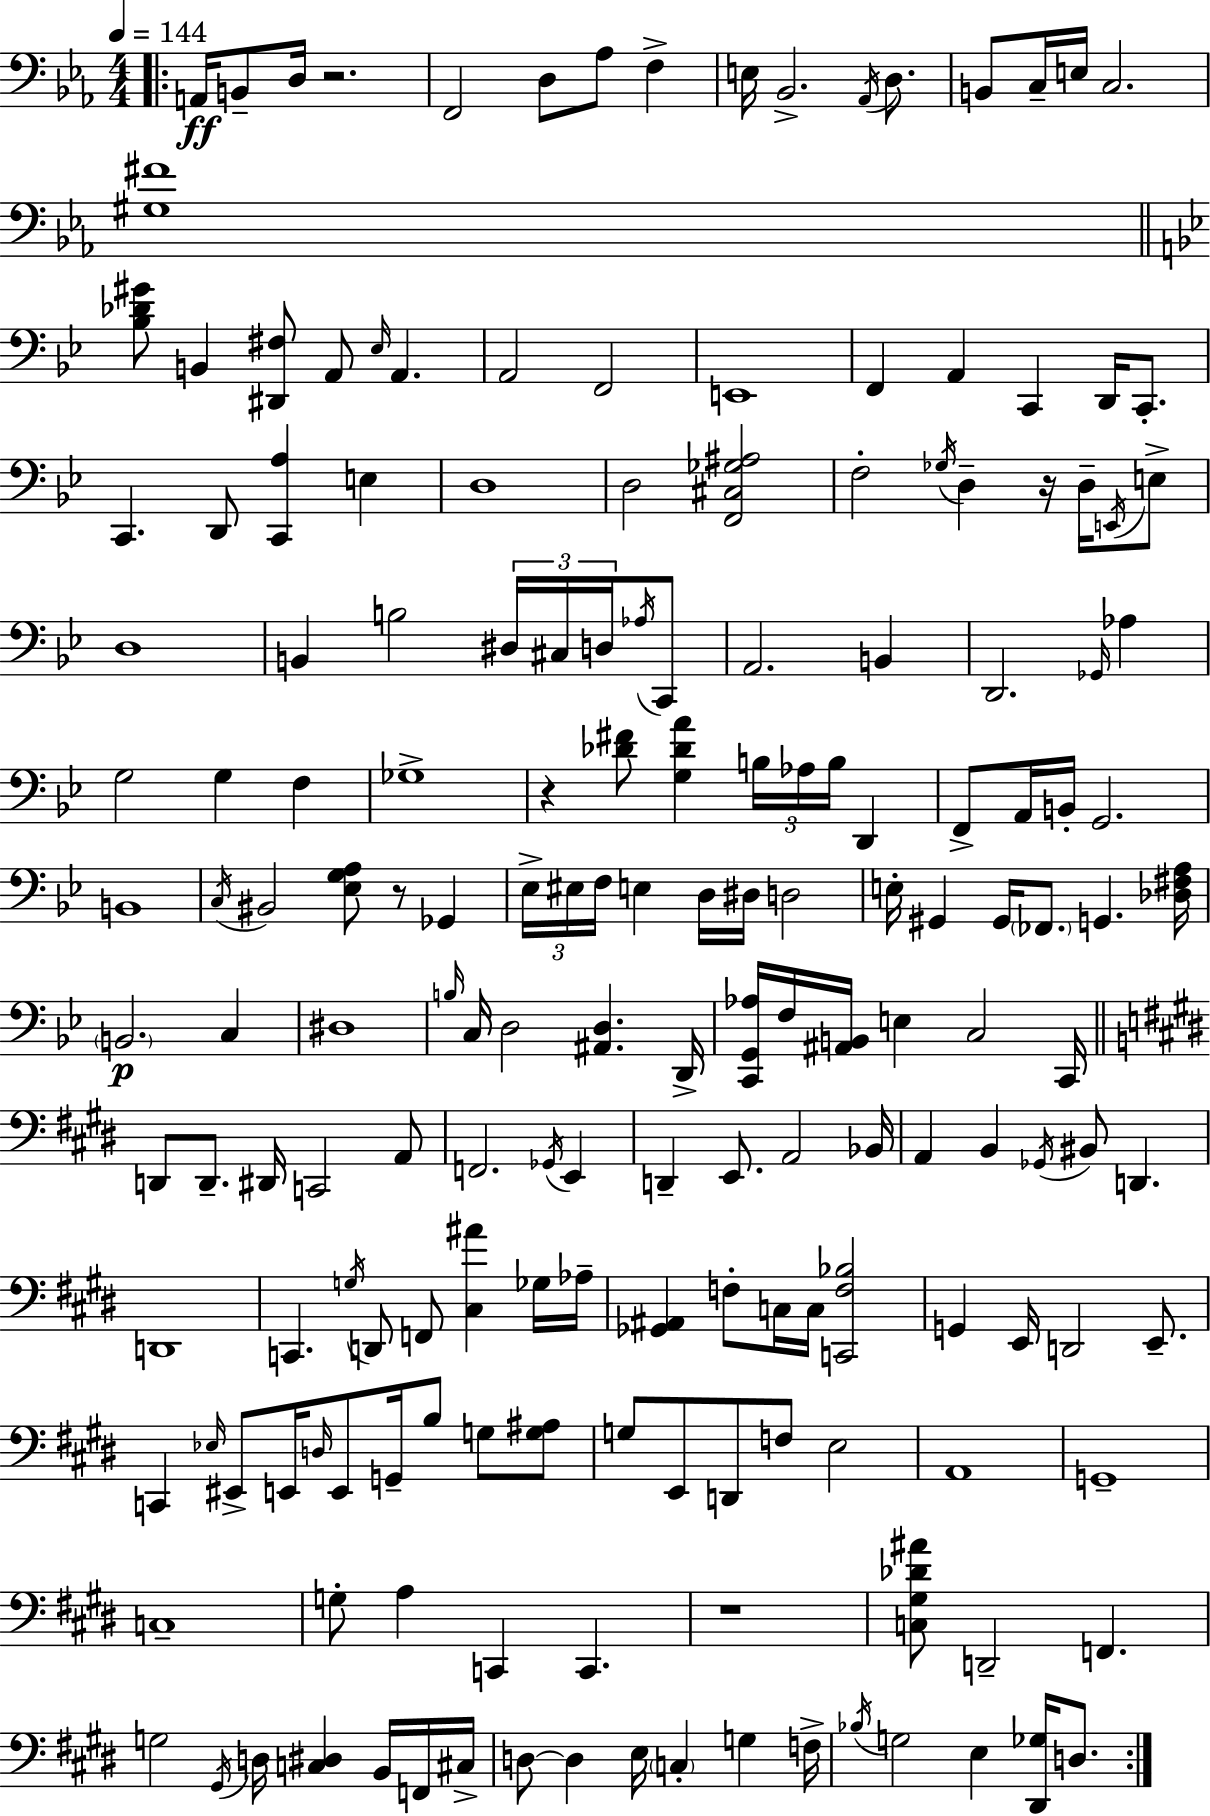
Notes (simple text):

A2/s B2/e D3/s R/h. F2/h D3/e Ab3/e F3/q E3/s Bb2/h. {Ab2/s} D3/e. B2/e C3/s E3/s C3/h. [G#3,F#4]/w [Bb3,Db4,G#4]/e B2/q [D#2,F#3]/e A2/e {Eb3/s} A2/q. A2/h F2/h E2/w F2/q A2/q C2/q D2/s C2/e. C2/q. D2/e [C2,A3]/q E3/q D3/w D3/h [F2,C#3,Gb3,A#3]/h F3/h {Gb3/s} D3/q R/s D3/s {E2/s} E3/e D3/w B2/q B3/h 3(D#3/s C#3/s D3/s) {Ab3/s} C2/e A2/h. B2/q D2/h. {Gb2/s} Ab3/q G3/h G3/q F3/q Gb3/w R/q [Db4,F#4]/e [G3,Db4,A4]/q 3(B3/s Ab3/s B3/s) D2/q F2/e A2/s B2/s G2/h. B2/w {C3/s} B#2/h [Eb3,G3,A3]/e R/e Gb2/q 3(Eb3/s E#3/s F3/s) E3/q D3/s D#3/s D3/h E3/s G#2/q G#2/s Fb2/e. G2/q. [Db3,F#3,A3]/s B2/h. C3/q D#3/w {B3/s} C3/s D3/h [A#2,D3]/q. D2/s [C2,G2,Ab3]/s F3/s [A#2,B2]/s E3/q C3/h C2/s D2/e D2/e. D#2/s C2/h A2/e F2/h. {Gb2/s} E2/q D2/q E2/e. A2/h Bb2/s A2/q B2/q {Gb2/s} B#2/e D2/q. D2/w C2/q. {G3/s} D2/e F2/e [C#3,A#4]/q Gb3/s Ab3/s [Gb2,A#2]/q F3/e C3/s C3/s [C2,F3,Bb3]/h G2/q E2/s D2/h E2/e. C2/q {Eb3/s} E#2/e E2/s {D3/s} E2/e G2/s B3/e G3/e [G3,A#3]/e G3/e E2/e D2/e F3/e E3/h A2/w G2/w C3/w G3/e A3/q C2/q C2/q. R/w [C3,G#3,Db4,A#4]/e D2/h F2/q. G3/h {G#2/s} D3/s [C3,D#3]/q B2/s F2/s C#3/s D3/e D3/q E3/s C3/q G3/q F3/s {Bb3/s} G3/h E3/q [D#2,Gb3]/s D3/e.